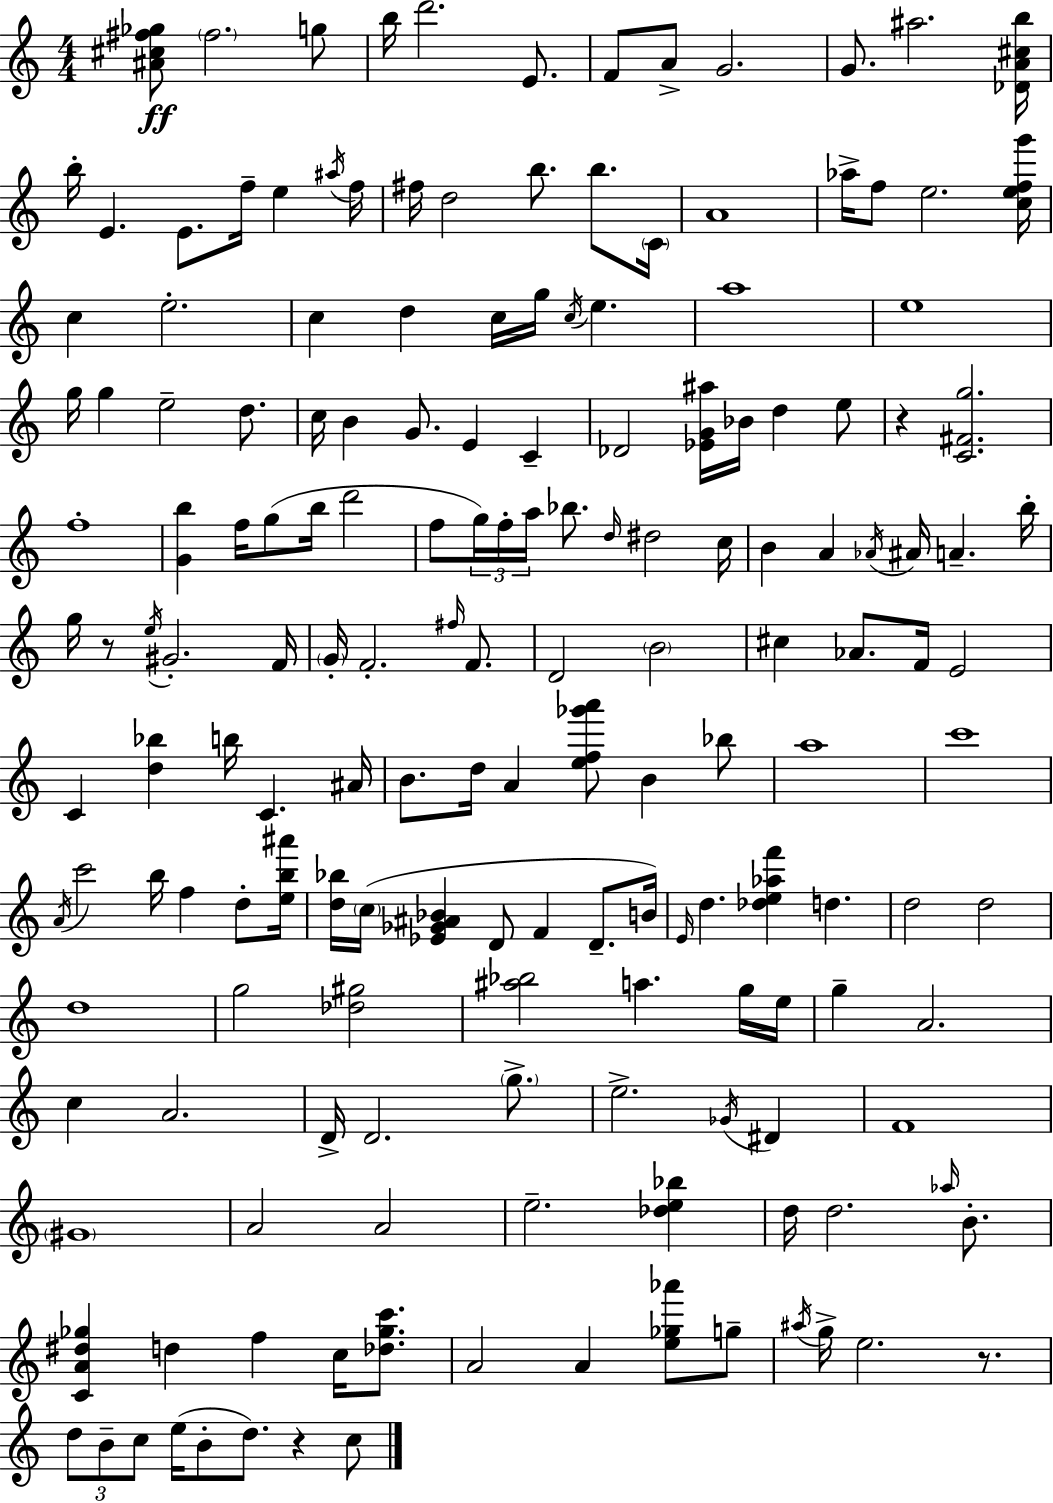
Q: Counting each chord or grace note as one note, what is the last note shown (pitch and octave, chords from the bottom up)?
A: C5